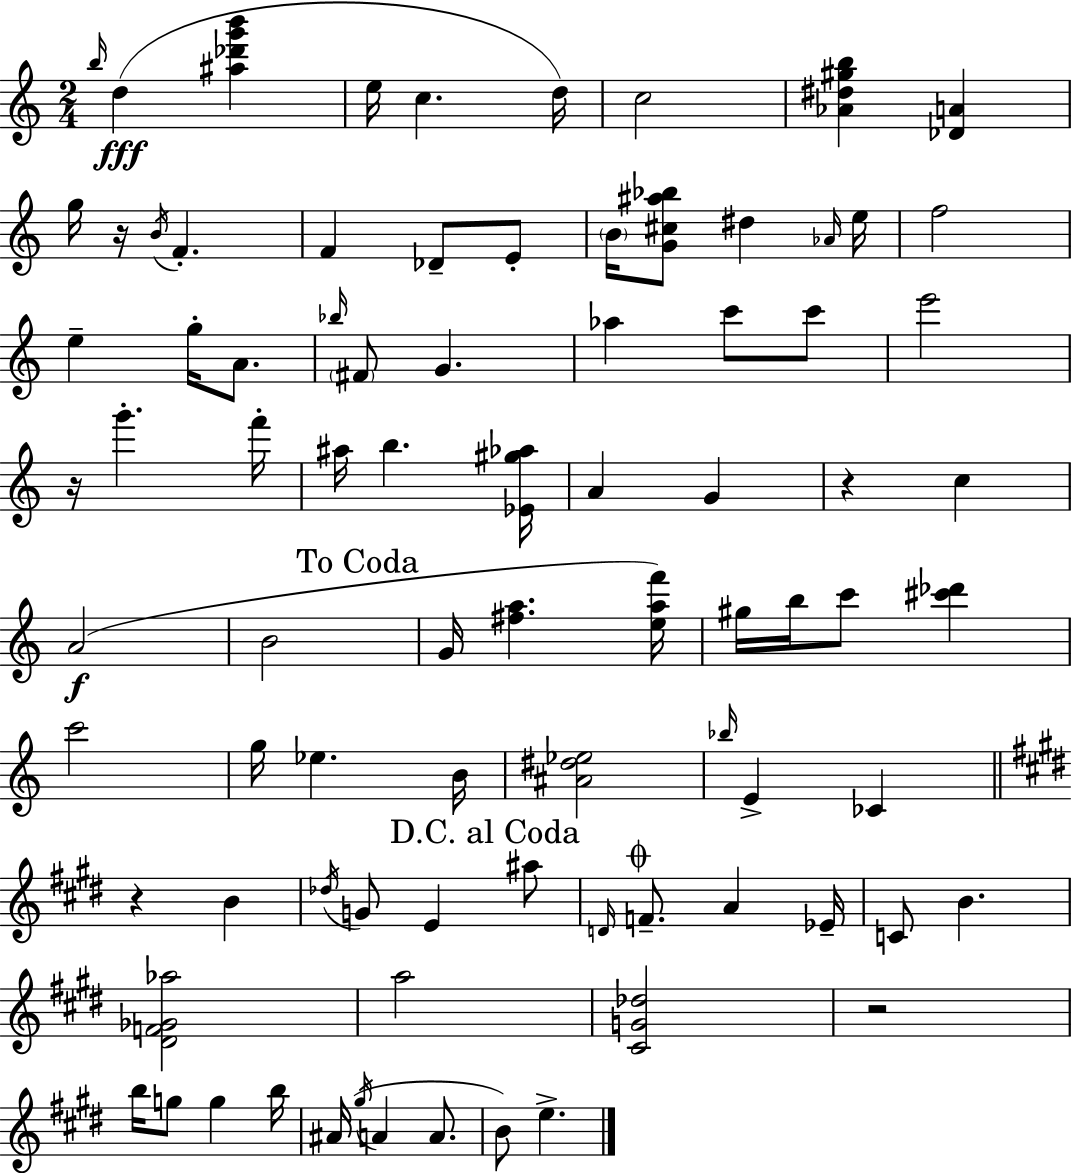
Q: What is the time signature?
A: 2/4